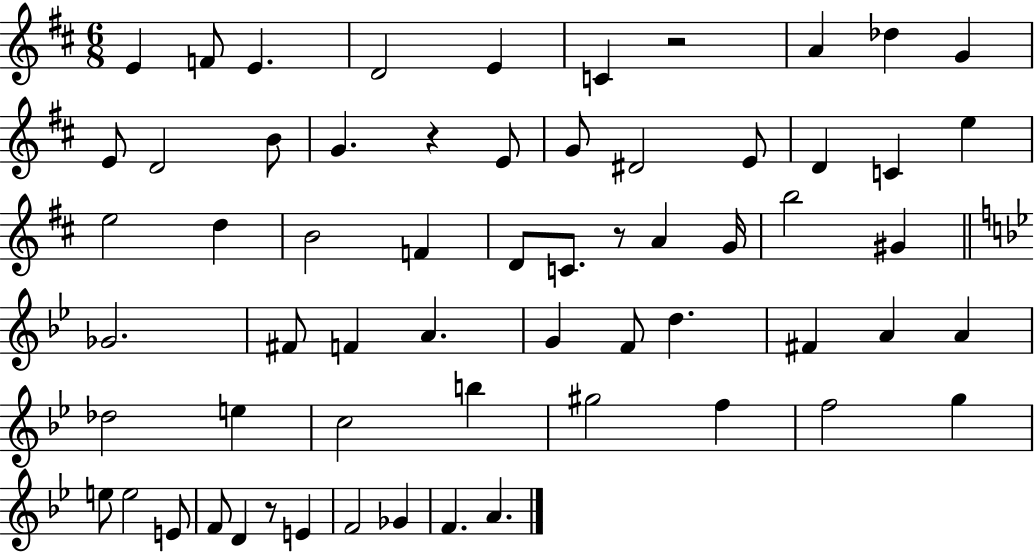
{
  \clef treble
  \numericTimeSignature
  \time 6/8
  \key d \major
  e'4 f'8 e'4. | d'2 e'4 | c'4 r2 | a'4 des''4 g'4 | \break e'8 d'2 b'8 | g'4. r4 e'8 | g'8 dis'2 e'8 | d'4 c'4 e''4 | \break e''2 d''4 | b'2 f'4 | d'8 c'8. r8 a'4 g'16 | b''2 gis'4 | \break \bar "||" \break \key g \minor ges'2. | fis'8 f'4 a'4. | g'4 f'8 d''4. | fis'4 a'4 a'4 | \break des''2 e''4 | c''2 b''4 | gis''2 f''4 | f''2 g''4 | \break e''8 e''2 e'8 | f'8 d'4 r8 e'4 | f'2 ges'4 | f'4. a'4. | \break \bar "|."
}